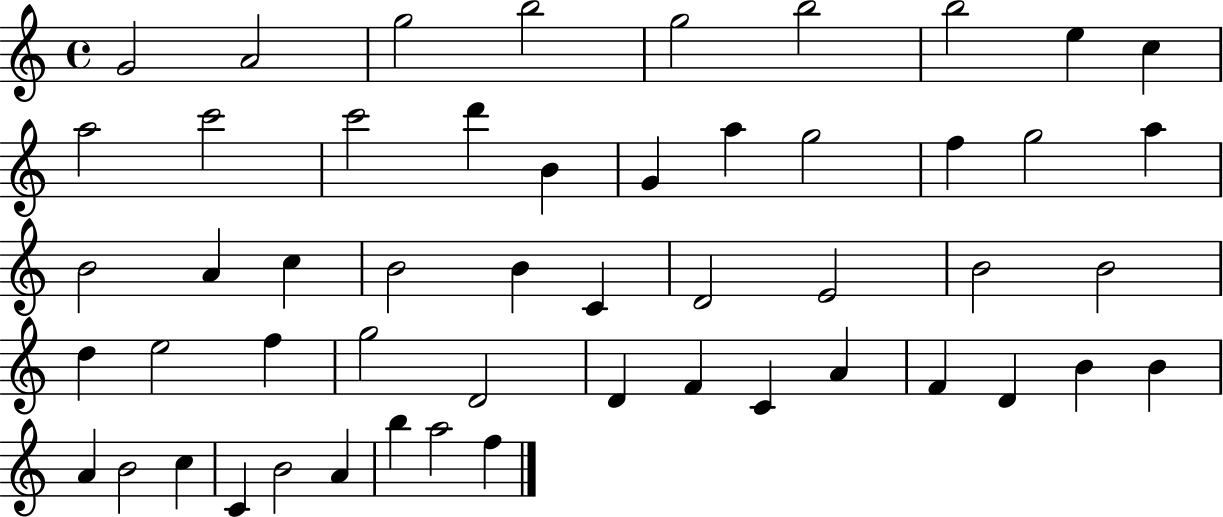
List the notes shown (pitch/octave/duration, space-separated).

G4/h A4/h G5/h B5/h G5/h B5/h B5/h E5/q C5/q A5/h C6/h C6/h D6/q B4/q G4/q A5/q G5/h F5/q G5/h A5/q B4/h A4/q C5/q B4/h B4/q C4/q D4/h E4/h B4/h B4/h D5/q E5/h F5/q G5/h D4/h D4/q F4/q C4/q A4/q F4/q D4/q B4/q B4/q A4/q B4/h C5/q C4/q B4/h A4/q B5/q A5/h F5/q